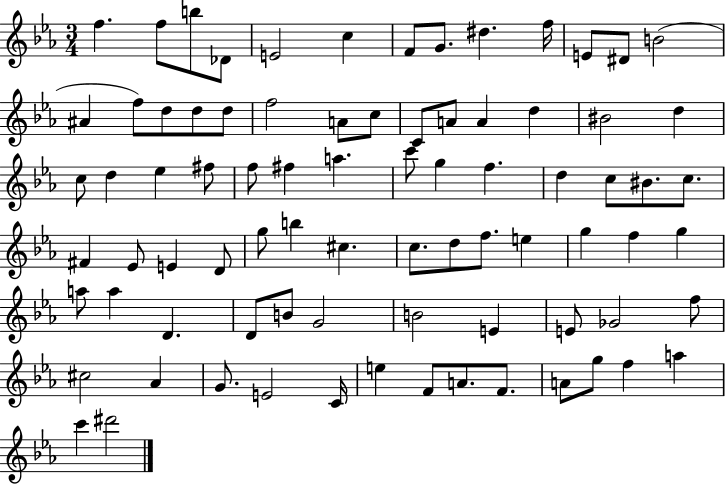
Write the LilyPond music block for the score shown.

{
  \clef treble
  \numericTimeSignature
  \time 3/4
  \key ees \major
  f''4. f''8 b''8 des'8 | e'2 c''4 | f'8 g'8. dis''4. f''16 | e'8 dis'8 b'2( | \break ais'4 f''8) d''8 d''8 d''8 | f''2 a'8 c''8 | c'8 a'8 a'4 d''4 | bis'2 d''4 | \break c''8 d''4 ees''4 fis''8 | f''8 fis''4 a''4. | c'''8 g''4 f''4. | d''4 c''8 bis'8. c''8. | \break fis'4 ees'8 e'4 d'8 | g''8 b''4 cis''4. | c''8. d''8 f''8. e''4 | g''4 f''4 g''4 | \break a''8 a''4 d'4. | d'8 b'8 g'2 | b'2 e'4 | e'8 ges'2 f''8 | \break cis''2 aes'4 | g'8. e'2 c'16 | e''4 f'8 a'8. f'8. | a'8 g''8 f''4 a''4 | \break c'''4 dis'''2 | \bar "|."
}